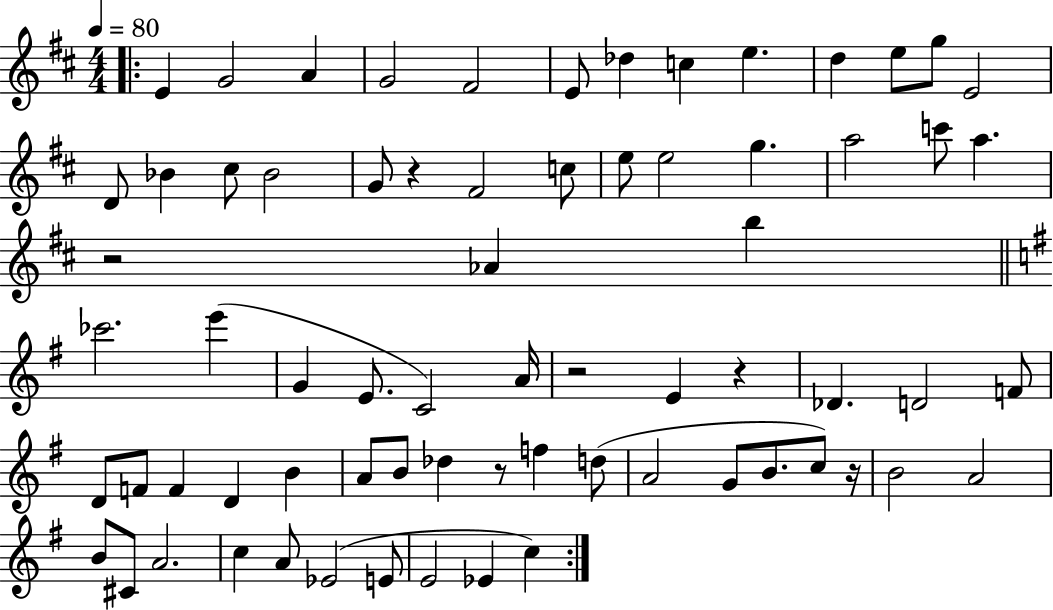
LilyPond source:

{
  \clef treble
  \numericTimeSignature
  \time 4/4
  \key d \major
  \tempo 4 = 80
  \repeat volta 2 { \bar ".|:" e'4 g'2 a'4 | g'2 fis'2 | e'8 des''4 c''4 e''4. | d''4 e''8 g''8 e'2 | \break d'8 bes'4 cis''8 bes'2 | g'8 r4 fis'2 c''8 | e''8 e''2 g''4. | a''2 c'''8 a''4. | \break r2 aes'4 b''4 | \bar "||" \break \key g \major ces'''2. e'''4( | g'4 e'8. c'2) a'16 | r2 e'4 r4 | des'4. d'2 f'8 | \break d'8 f'8 f'4 d'4 b'4 | a'8 b'8 des''4 r8 f''4 d''8( | a'2 g'8 b'8. c''8) r16 | b'2 a'2 | \break b'8 cis'8 a'2. | c''4 a'8 ees'2( e'8 | e'2 ees'4 c''4) | }
}